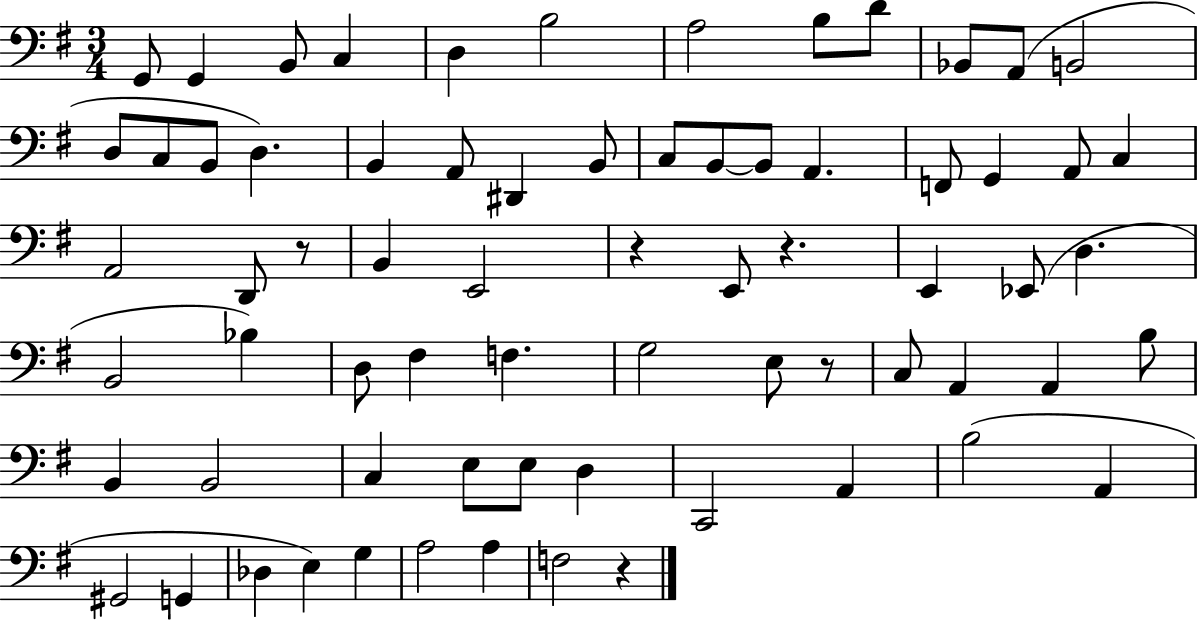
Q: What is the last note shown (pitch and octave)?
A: F3